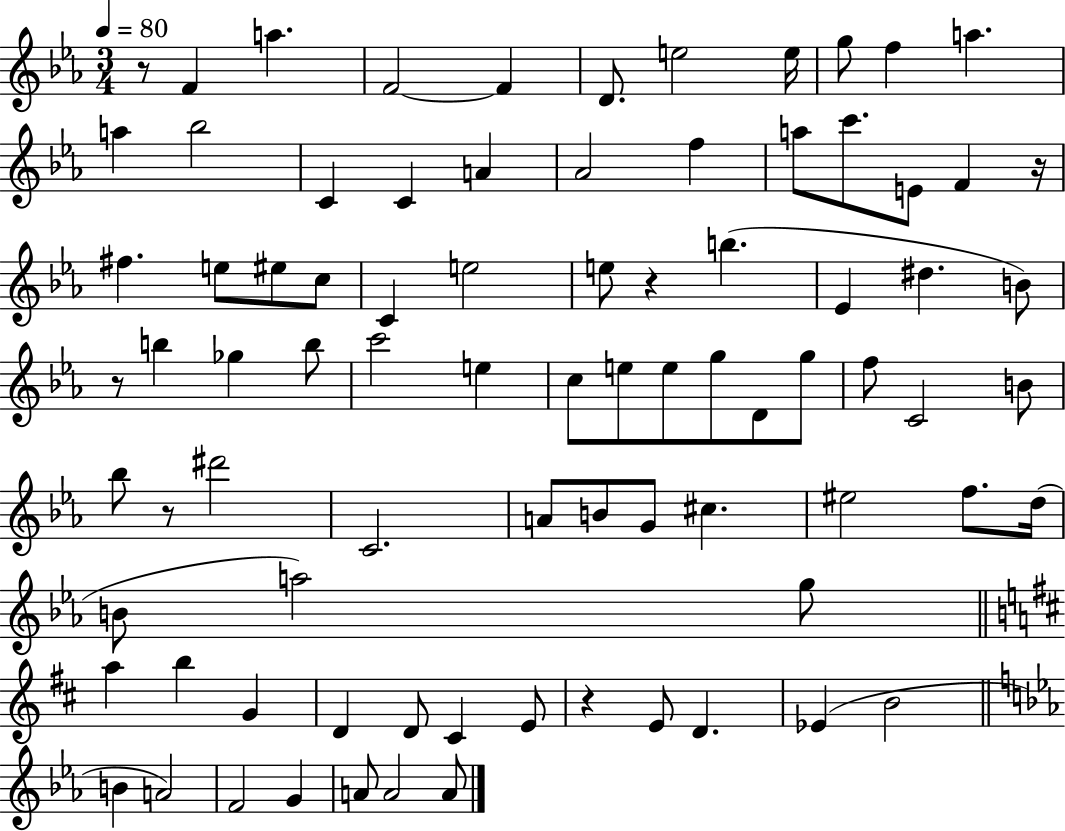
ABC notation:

X:1
T:
M:3/4
L:1/8
Q:1/4=80
K:Eb
z F2 =a3 | F4- F2 | D3/2 =e4 =e/2 | g f2 =a3 |
=a2 b4 | C2 C2 =A2 | A4 f2 | =a c'3/2 =E F2 z/2 |
^f3 =e ^e c | C2 =e4 | =e z2 (=b3 | E2 ^d3 =B) |
z =b2 _g2 =b | c'4 =e2 | c =e =e g D g | f C4 =B |
b z ^d'4 | C6 | =A =B G ^c3 | ^e4 f3/2 (d/2 |
=B =a4) g ||
K:Bm
a2 b2 G2 | D2 D C2 E | z2 E D3 | (_E2 B4 ||
K:Eb
=B2 =A4) | F4 G2 | =A =A4 =A |]